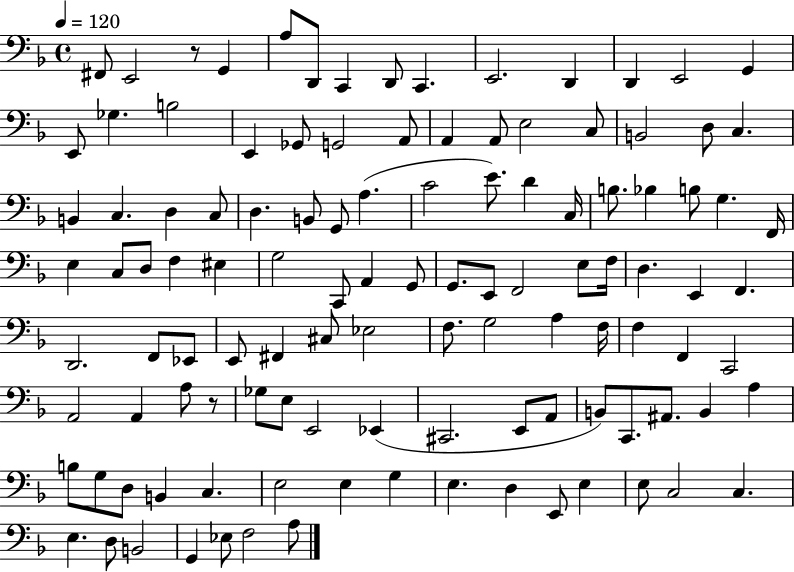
F#2/e E2/h R/e G2/q A3/e D2/e C2/q D2/e C2/q. E2/h. D2/q D2/q E2/h G2/q E2/e Gb3/q. B3/h E2/q Gb2/e G2/h A2/e A2/q A2/e E3/h C3/e B2/h D3/e C3/q. B2/q C3/q. D3/q C3/e D3/q. B2/e G2/e A3/q. C4/h E4/e. D4/q C3/s B3/e. Bb3/q B3/e G3/q. F2/s E3/q C3/e D3/e F3/q E#3/q G3/h C2/e A2/q G2/e G2/e. E2/e F2/h E3/e F3/s D3/q. E2/q F2/q. D2/h. F2/e Eb2/e E2/e F#2/q C#3/e Eb3/h F3/e. G3/h A3/q F3/s F3/q F2/q C2/h A2/h A2/q A3/e R/e Gb3/e E3/e E2/h Eb2/q C#2/h. E2/e A2/e B2/e C2/e. A#2/e. B2/q A3/q B3/e G3/e D3/e B2/q C3/q. E3/h E3/q G3/q E3/q. D3/q E2/e E3/q E3/e C3/h C3/q. E3/q. D3/e B2/h G2/q Eb3/e F3/h A3/e